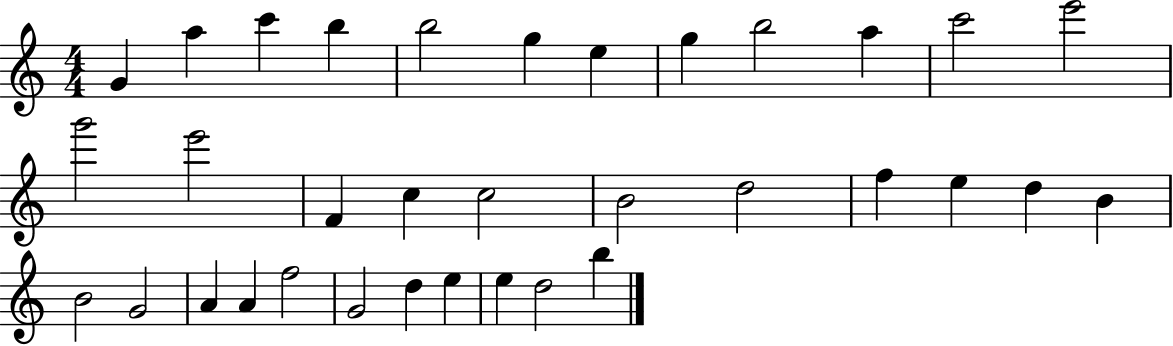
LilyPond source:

{
  \clef treble
  \numericTimeSignature
  \time 4/4
  \key c \major
  g'4 a''4 c'''4 b''4 | b''2 g''4 e''4 | g''4 b''2 a''4 | c'''2 e'''2 | \break g'''2 e'''2 | f'4 c''4 c''2 | b'2 d''2 | f''4 e''4 d''4 b'4 | \break b'2 g'2 | a'4 a'4 f''2 | g'2 d''4 e''4 | e''4 d''2 b''4 | \break \bar "|."
}